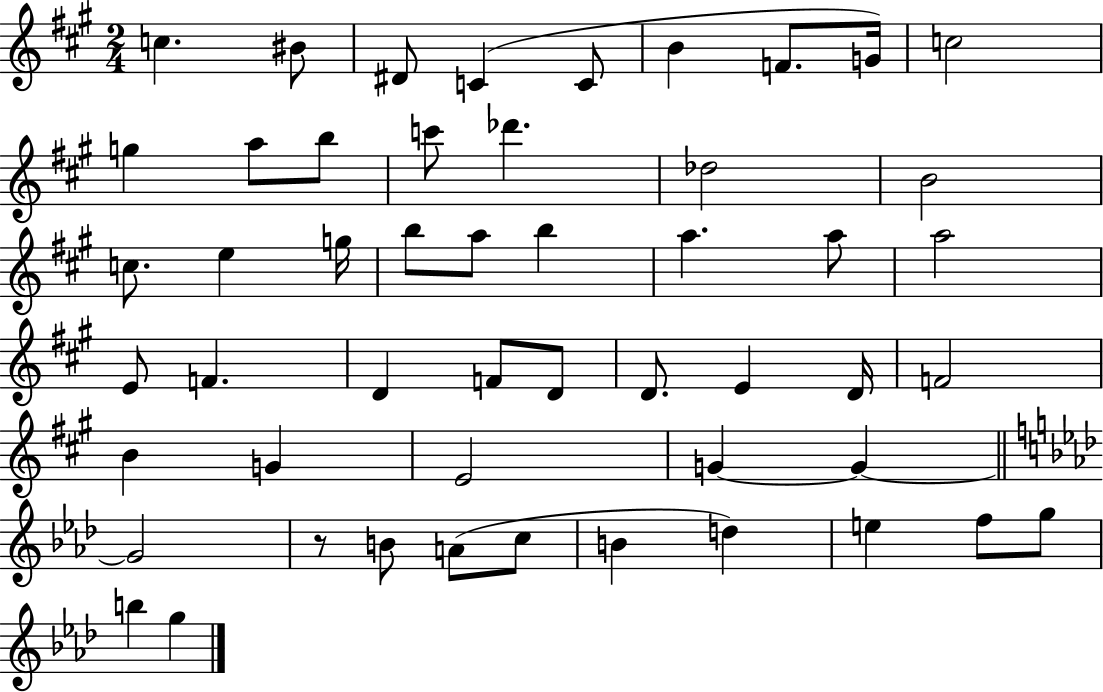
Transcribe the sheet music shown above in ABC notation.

X:1
T:
M:2/4
L:1/8
K:A
=c3 ^B | ^D (=C2 =C | B2 =F3/2 =G/2) | =c4 |
=g2 a b | =c' _d'3 | _d4 | B4 |
=c3/2 e2 =g/2 | b a b2 | a3 a | a4 |
E =F3 | D2 =F D | D3/2 E2 D/2 | =F4 |
B2 =G2 | E4 | =G2- =G2- ||
K:Ab
G4 | z =B (=A c | =B2 =d2) | =e2 f g |
=b2 g2 |]